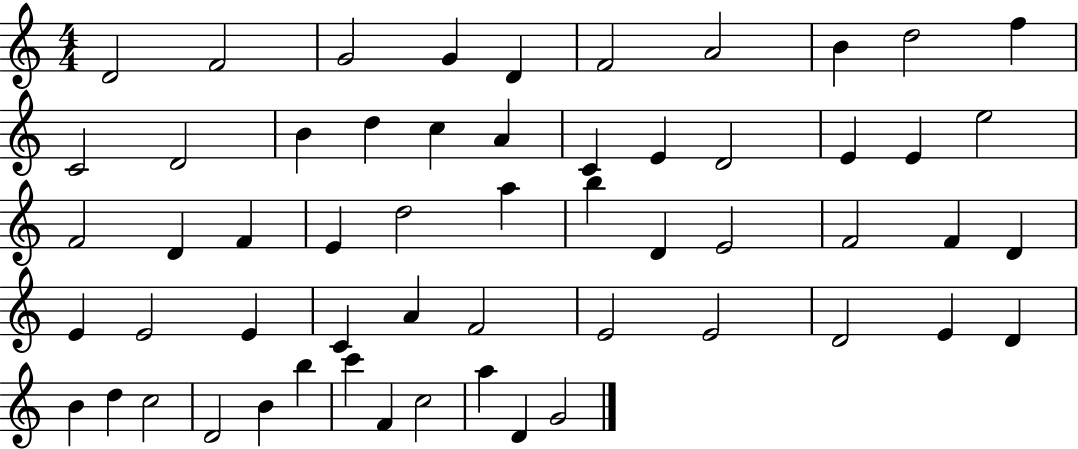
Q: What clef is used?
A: treble